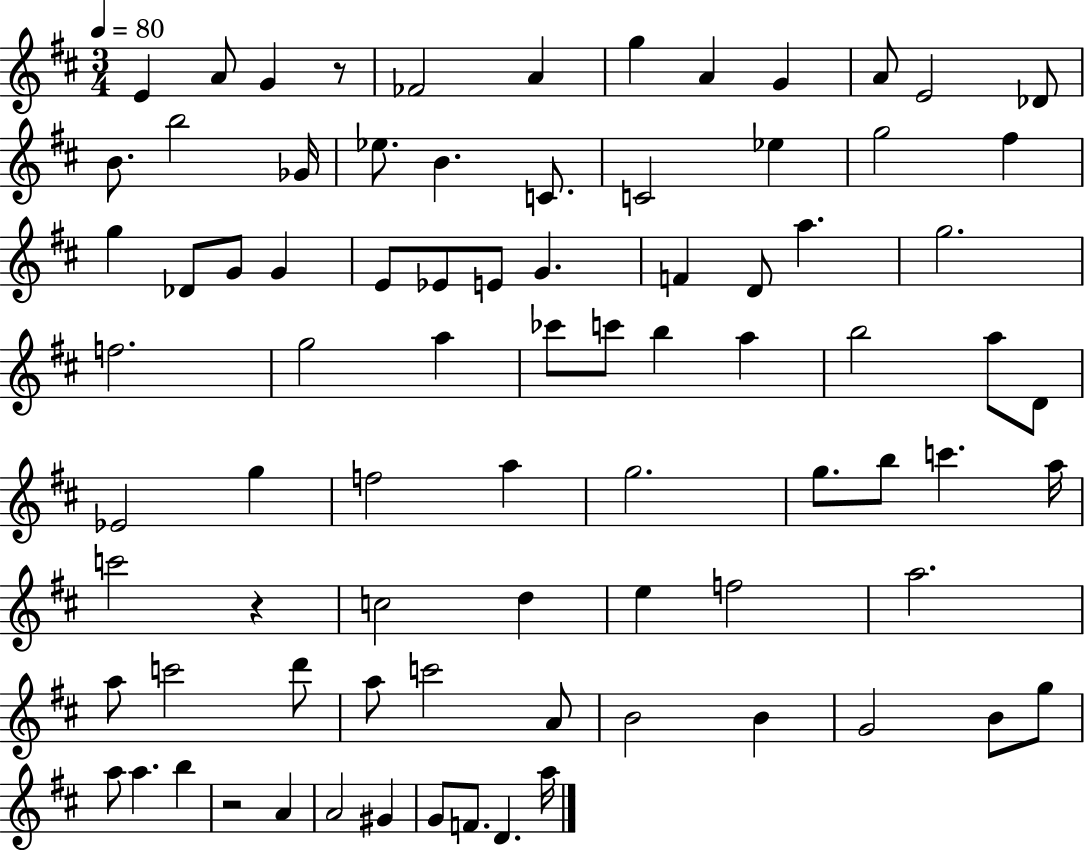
E4/q A4/e G4/q R/e Fb4/h A4/q G5/q A4/q G4/q A4/e E4/h Db4/e B4/e. B5/h Gb4/s Eb5/e. B4/q. C4/e. C4/h Eb5/q G5/h F#5/q G5/q Db4/e G4/e G4/q E4/e Eb4/e E4/e G4/q. F4/q D4/e A5/q. G5/h. F5/h. G5/h A5/q Cb6/e C6/e B5/q A5/q B5/h A5/e D4/e Eb4/h G5/q F5/h A5/q G5/h. G5/e. B5/e C6/q. A5/s C6/h R/q C5/h D5/q E5/q F5/h A5/h. A5/e C6/h D6/e A5/e C6/h A4/e B4/h B4/q G4/h B4/e G5/e A5/e A5/q. B5/q R/h A4/q A4/h G#4/q G4/e F4/e. D4/q. A5/s